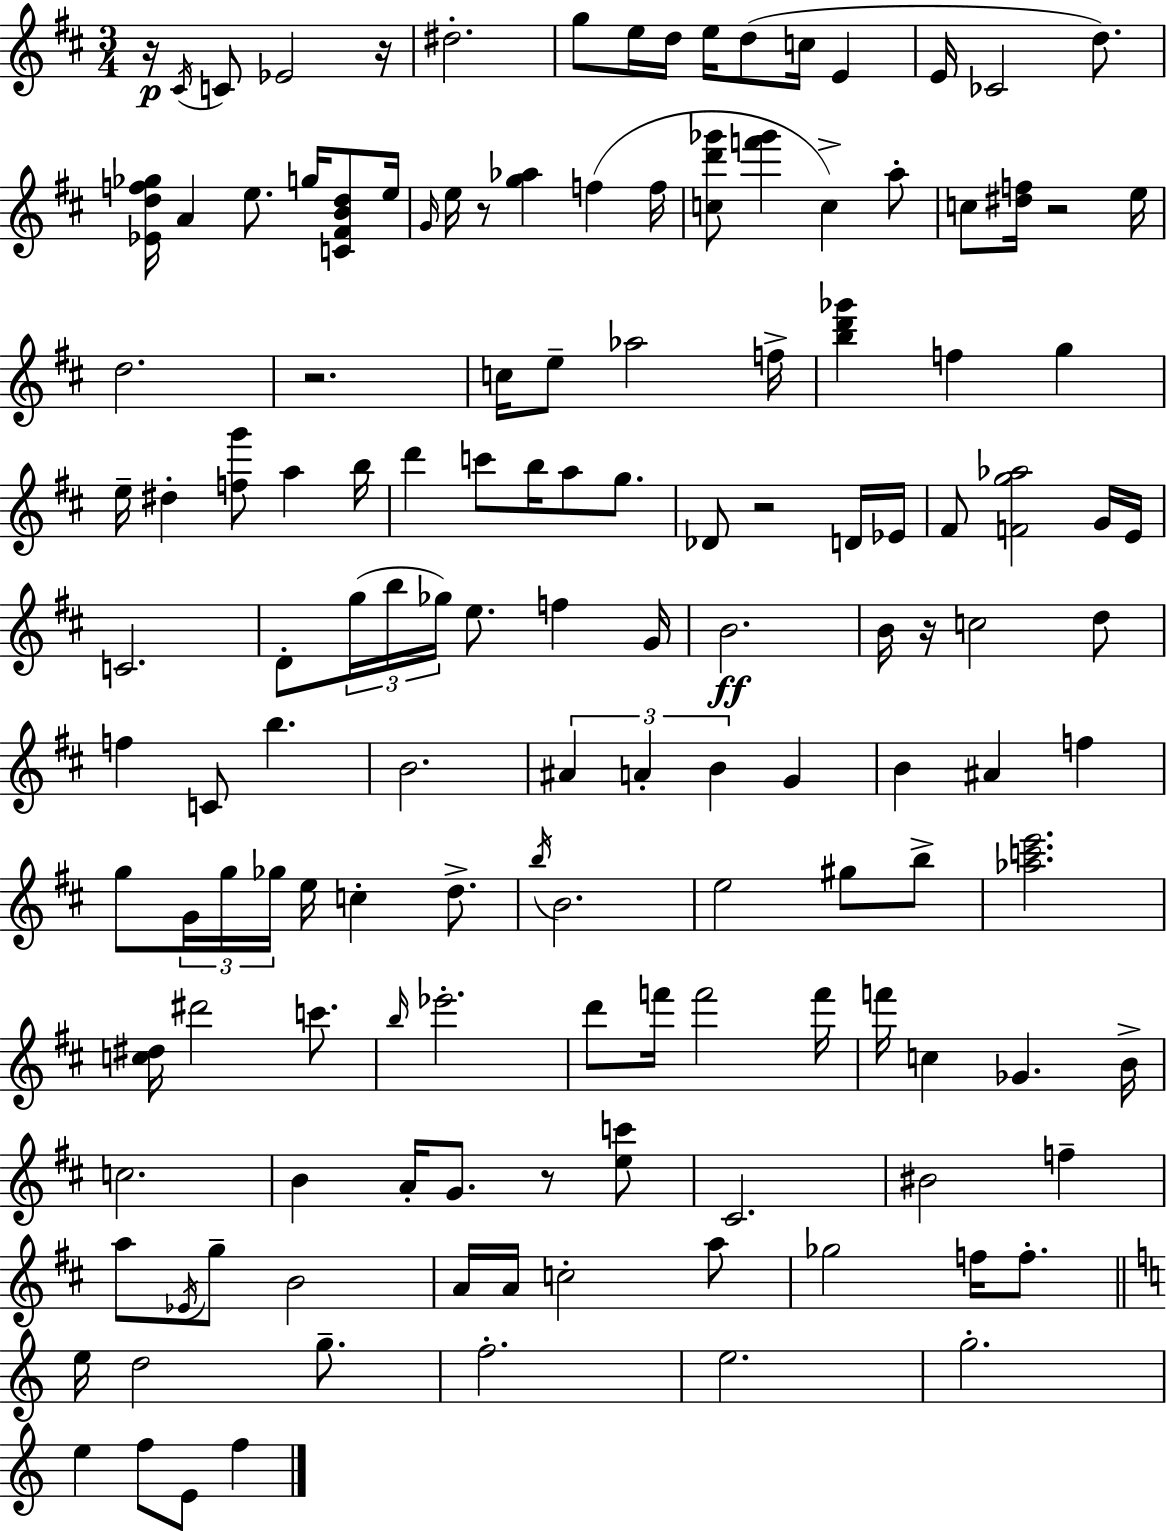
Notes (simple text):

R/s {C#4/s} C4/e Eb4/h R/s D#5/h. G5/e E5/s D5/s E5/s D5/e C5/s E4/q E4/s Cb4/h D5/e. [Eb4,D5,F5,Gb5]/s A4/q E5/e. G5/s [C4,F#4,B4,D5]/e E5/s {G4/s} E5/s R/e [G5,Ab5]/q F5/q F5/s [C5,D6,Gb6]/e [F6,Gb6]/q C5/q A5/e C5/e [D#5,F5]/s R/h E5/s D5/h. R/h. C5/s E5/e Ab5/h F5/s [B5,D6,Gb6]/q F5/q G5/q E5/s D#5/q [F5,G6]/e A5/q B5/s D6/q C6/e B5/s A5/e G5/e. Db4/e R/h D4/s Eb4/s F#4/e [F4,G5,Ab5]/h G4/s E4/s C4/h. D4/e 3(G5/s B5/s Gb5/s) E5/e. F5/q G4/s B4/h. B4/s R/s C5/h D5/e F5/q C4/e B5/q. B4/h. 3(A#4/q A4/q B4/q) G4/q B4/q A#4/q F5/q G5/e 3(G4/s G5/s Gb5/s) E5/s C5/q D5/e. {B5/s} B4/h. E5/h G#5/e B5/e [Ab5,C6,E6]/h. [C5,D#5]/s D#6/h C6/e. {B5/s} Eb6/h. D6/e F6/s F6/h F6/s F6/s C5/q Gb4/q. B4/s C5/h. B4/q A4/s G4/e. R/e [E5,C6]/e C#4/h. B#4/h F5/q A5/e {Eb4/s} G5/e B4/h A4/s A4/s C5/h A5/e Gb5/h F5/s F5/e. E5/s D5/h G5/e. F5/h. E5/h. G5/h. E5/q F5/e E4/e F5/q